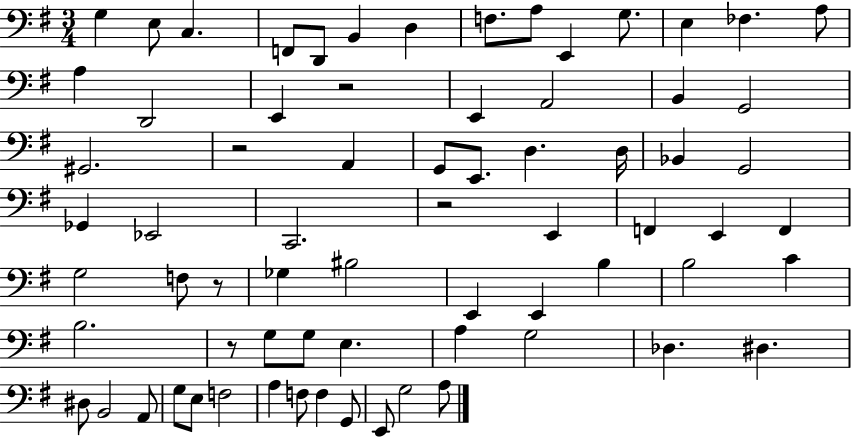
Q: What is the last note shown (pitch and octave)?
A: A3